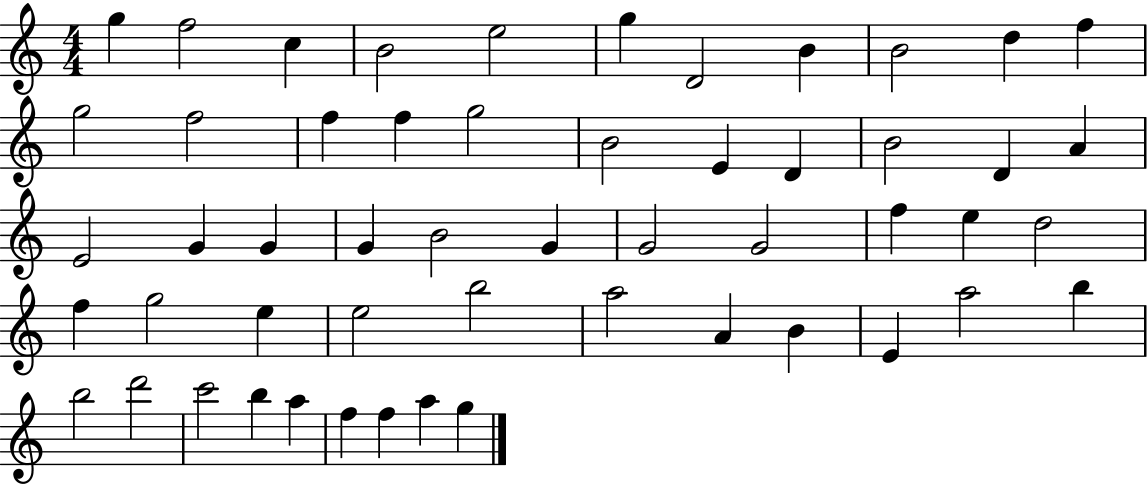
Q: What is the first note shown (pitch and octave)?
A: G5